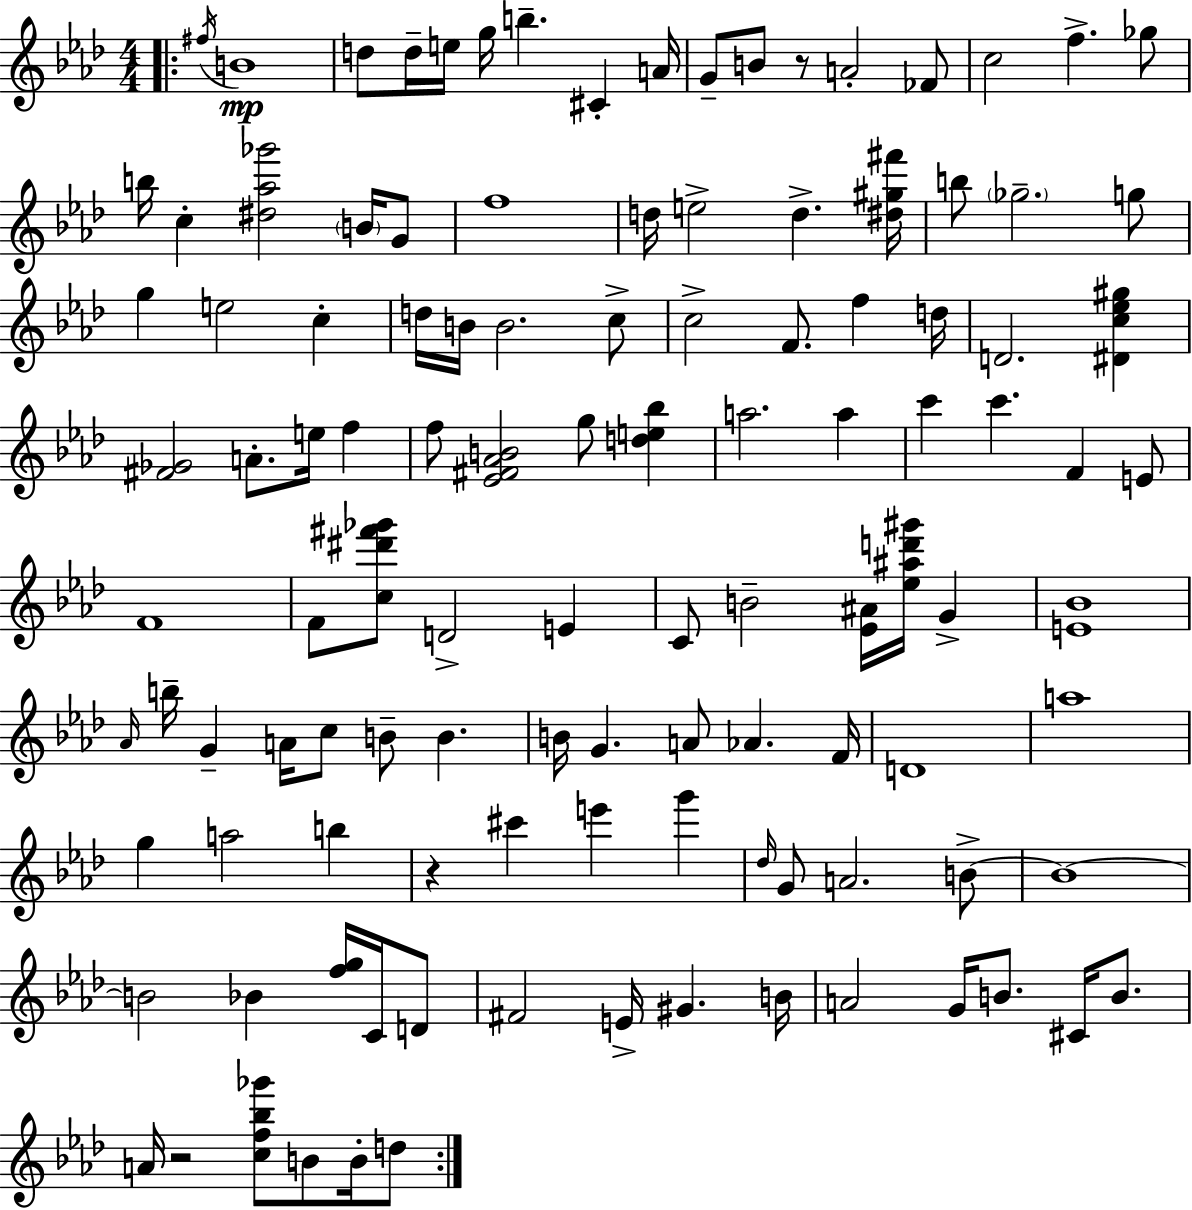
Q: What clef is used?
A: treble